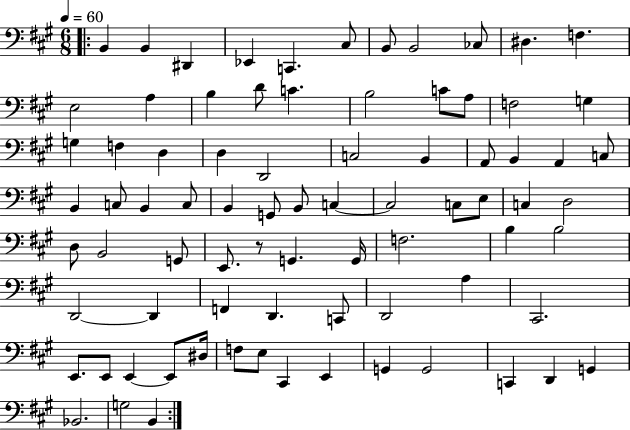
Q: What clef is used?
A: bass